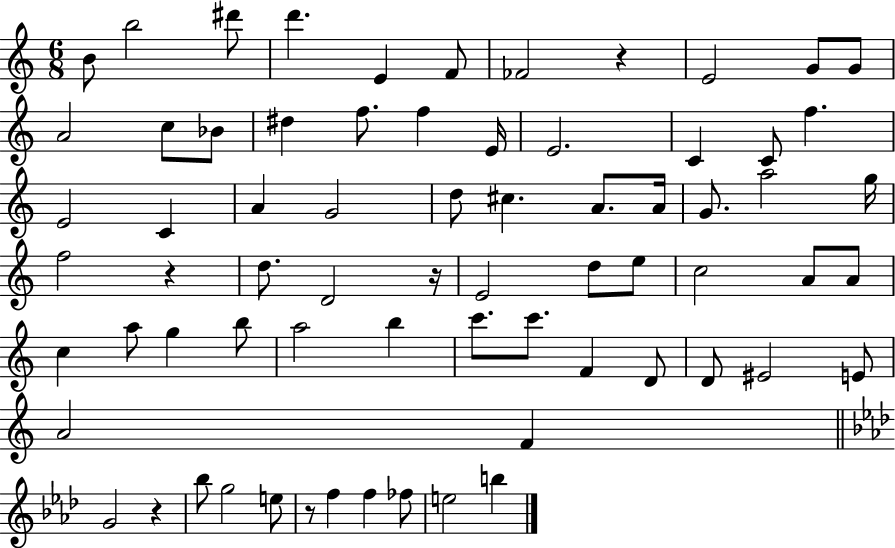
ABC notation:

X:1
T:
M:6/8
L:1/8
K:C
B b4 ^d' | d'3 E2 F | _F4 z2 | E4 G G |
A4 c _B | ^d2 f3/2 f2 E/2 | E6 | C2 C f3 |
E4 C2 | A2 G4 | d ^c3 A3/2 A/2 | G3/2 a4 g/2 |
f4 z2 | d3/2 D4 z/2 | E4 d e | c4 A A |
c2 a g2 b | a4 b2 | c'3/2 c'3/2 F2 D | D ^E4 =E |
A4 F2 ||
K:Fm
G4 z2 | b g4 =e | z f2 f2 _f | =e4 =b2 |]